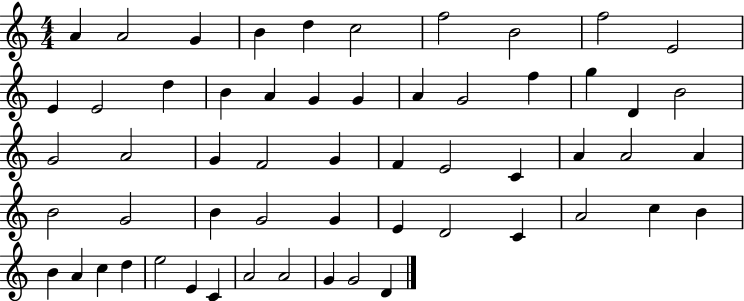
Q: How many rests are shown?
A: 0